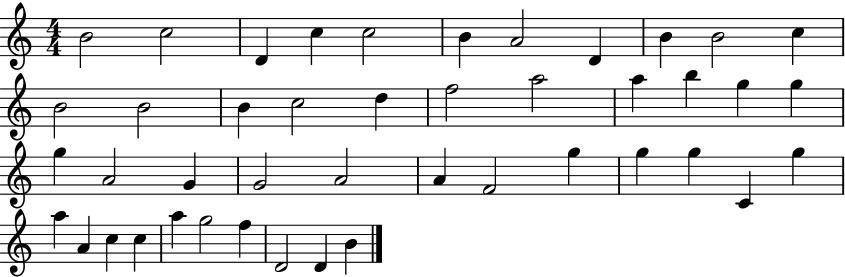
B4/h C5/h D4/q C5/q C5/h B4/q A4/h D4/q B4/q B4/h C5/q B4/h B4/h B4/q C5/h D5/q F5/h A5/h A5/q B5/q G5/q G5/q G5/q A4/h G4/q G4/h A4/h A4/q F4/h G5/q G5/q G5/q C4/q G5/q A5/q A4/q C5/q C5/q A5/q G5/h F5/q D4/h D4/q B4/q